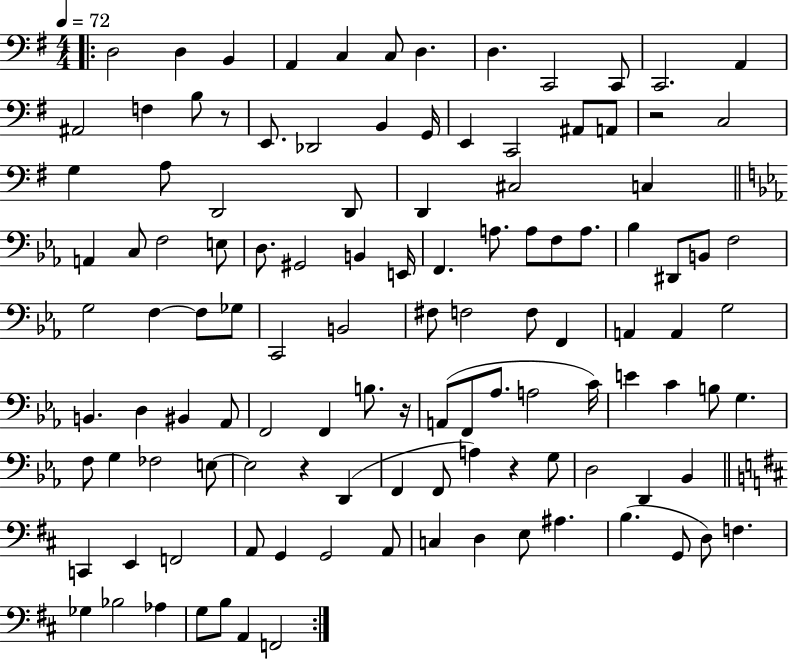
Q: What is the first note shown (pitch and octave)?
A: D3